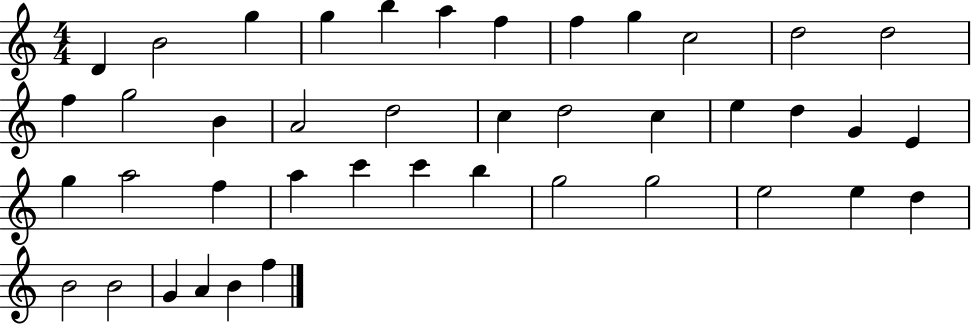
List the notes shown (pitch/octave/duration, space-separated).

D4/q B4/h G5/q G5/q B5/q A5/q F5/q F5/q G5/q C5/h D5/h D5/h F5/q G5/h B4/q A4/h D5/h C5/q D5/h C5/q E5/q D5/q G4/q E4/q G5/q A5/h F5/q A5/q C6/q C6/q B5/q G5/h G5/h E5/h E5/q D5/q B4/h B4/h G4/q A4/q B4/q F5/q